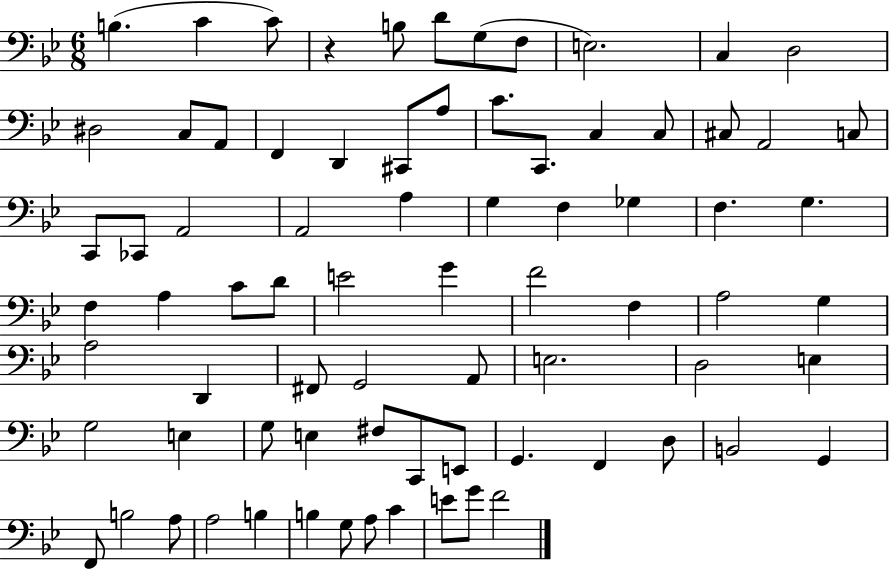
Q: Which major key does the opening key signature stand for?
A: Bb major